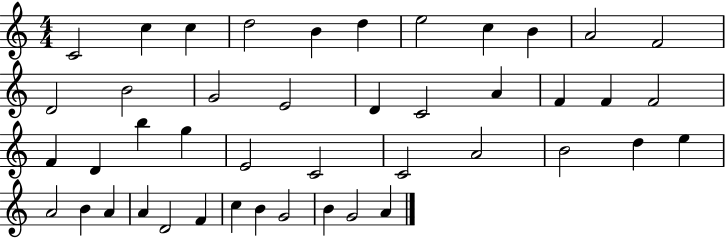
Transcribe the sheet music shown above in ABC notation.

X:1
T:
M:4/4
L:1/8
K:C
C4 c2 c2 | d4 B2 d2 | e4 c2 B2 | A4 F4 |
D4 B4 | G4 E4 | D2 C4 A2 | F2 F2 F4 |
F2 D2 b2 g2 | E4 C4 | C4 A4 | B4 d2 e2 |
A4 B2 A2 | A2 D4 F2 | c2 B2 G4 | B2 G4 A2 |]